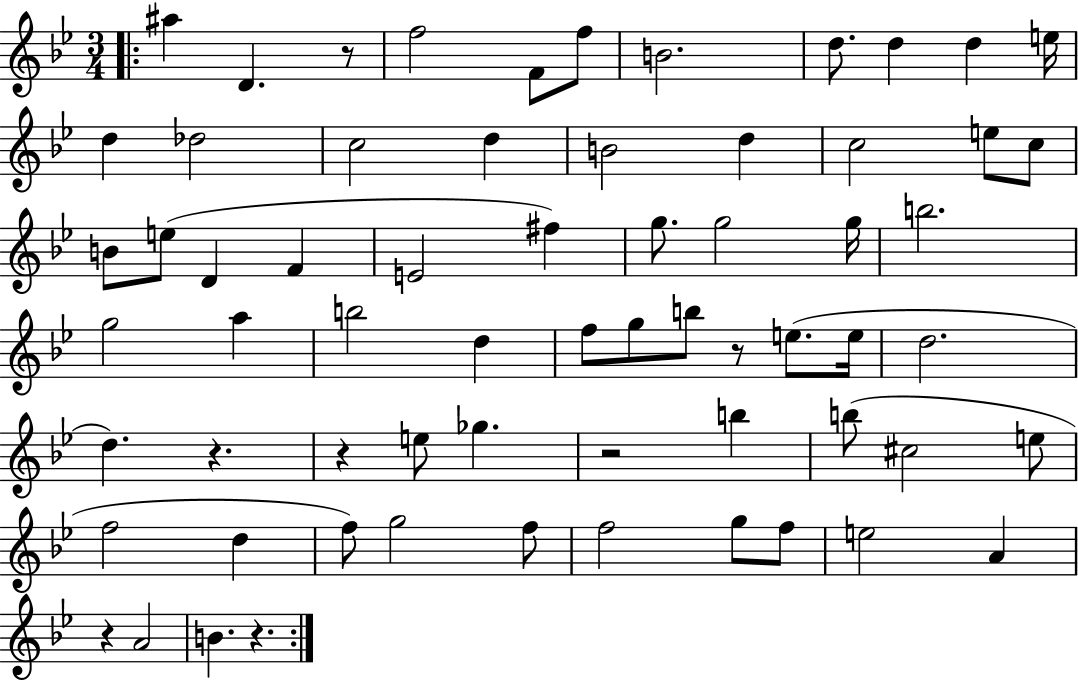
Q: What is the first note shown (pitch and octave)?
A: A#5